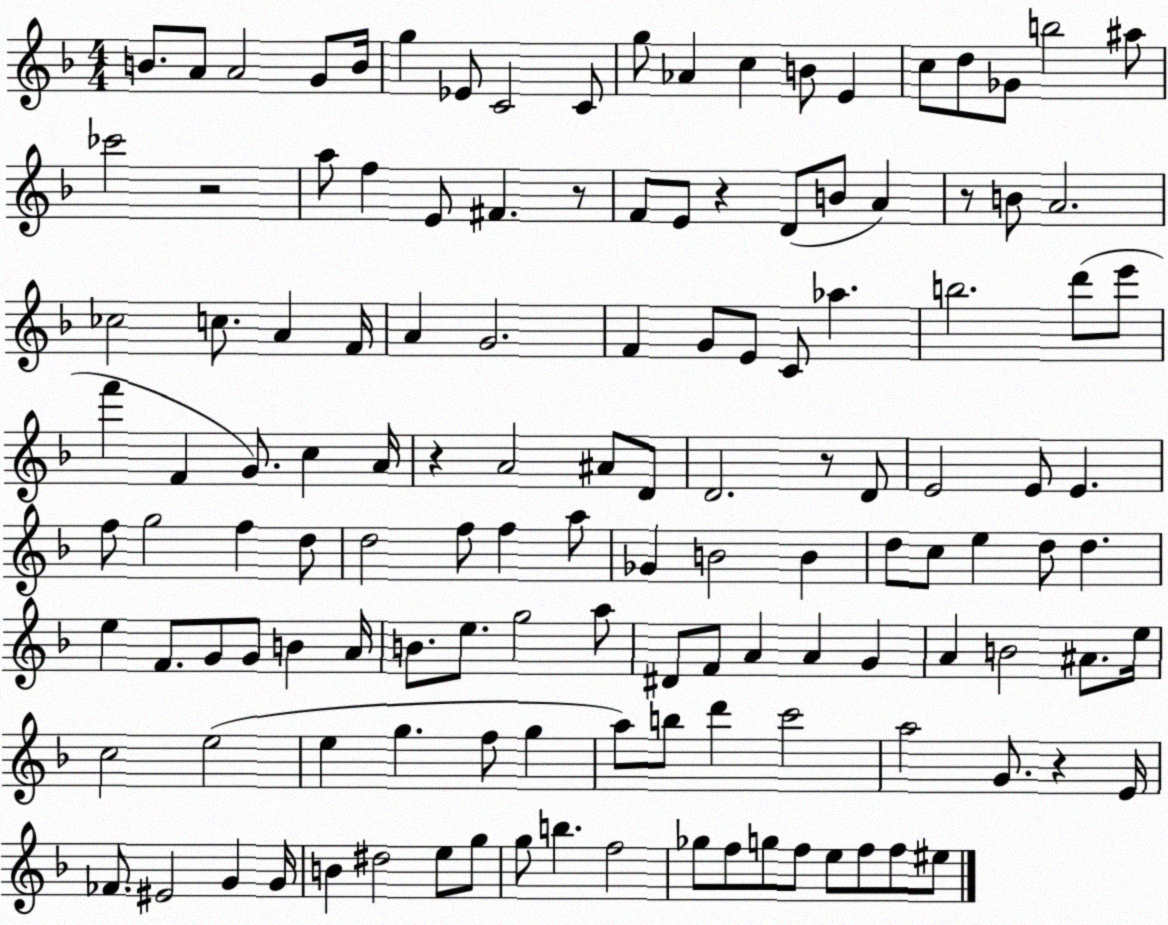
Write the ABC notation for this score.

X:1
T:
M:4/4
L:1/8
K:F
=B3/2 A A4 G =B/2 | g2 _E C4 C | g _A2 c2 =B E2 | c d _G =b4 ^a |
_c'4 z4 | a f2 E ^F3 z | F E z2 (D =B A2) | z =B A6 |
_c4 =c3/2 A2 F/2 | A2 G6 | F2 G E C _a3 | =b6 (d' e' |
f'2 F2 G3/2) c2 A/2 | z2 A4 ^A D | D6 z D | E4 E E3 |
f g4 f2 d | d4 f f2 a | _G2 =B4 =B2 | d c e2 d d3 |
e2 F3/2 G G =B2 A/2 | =B3/2 e3/2 g4 a | ^D F A2 A2 G2 | A2 =B4 ^A3/2 e/2 |
c4 (e4 | e2 g3 f g2 | a) =b d'2 c'4 | a4 G3/2 z2 E/2 |
_F3/2 ^E4 G2 G/2 | =B2 ^d4 e g | g =b3 f4 | _g f =g f e f f ^e |]